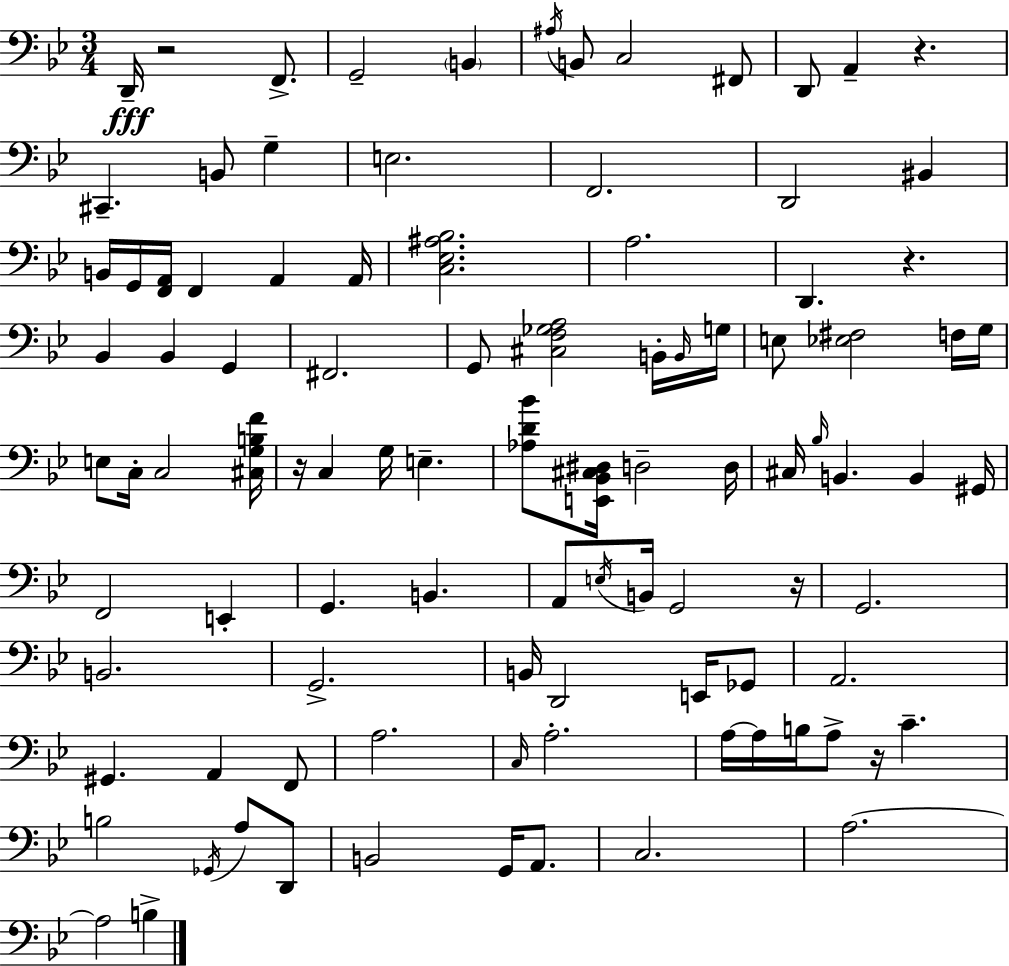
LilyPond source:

{
  \clef bass
  \numericTimeSignature
  \time 3/4
  \key bes \major
  d,16--\fff r2 f,8.-> | g,2-- \parenthesize b,4 | \acciaccatura { ais16 } b,8 c2 fis,8 | d,8 a,4-- r4. | \break cis,4.-- b,8 g4-- | e2. | f,2. | d,2 bis,4 | \break b,16 g,16 <f, a,>16 f,4 a,4 a,16 | <c ees ais bes>2. | a2. | d,4. r4. | \break bes,4 bes,4 g,4 | fis,2. | g,8 <cis f ges a>2 b,16-. \grace { b,16 } g16 | e8 <ees fis>2 f16 g16 | \break e8 c16-. c2 <cis g b f'>16 | r16 c4 g16 e4.-- | <aes d' bes'>8 <e, bes, cis dis>16 d2-- d16 | cis16 \grace { bes16 } b,4. b,4 gis,16 | \break f,2 e,4-. | g,4. b,4. | a,8 \acciaccatura { e16 } b,16 g,2 r16 | g,2. | \break b,2. | g,2.-> | b,16 d,2 e,16 ges,8 | a,2. | \break gis,4. a,4 f,8 | a2. | \grace { c16 } a2.-. | a16~ a16 b16 a8-> r16 c'4.-- | \break b2 \acciaccatura { ges,16 } a8 d,8 | b,2 g,16 a,8. | c2. | a2.~ | \break a2 b4-> | \bar "|."
}